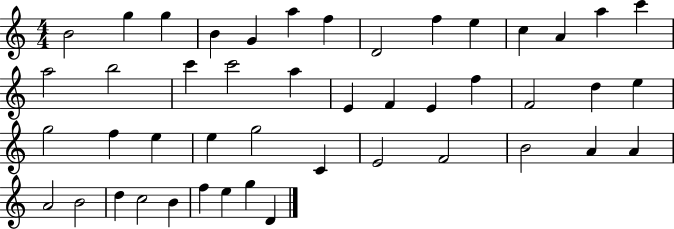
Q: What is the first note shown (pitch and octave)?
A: B4